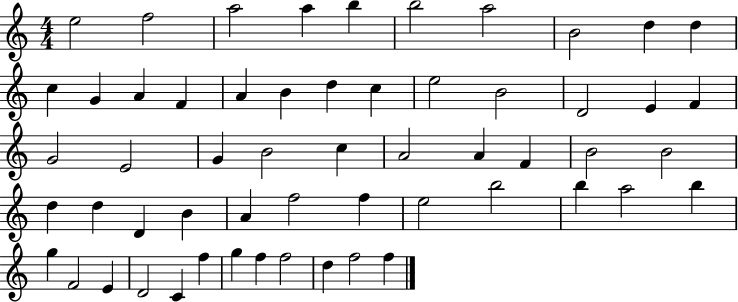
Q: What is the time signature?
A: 4/4